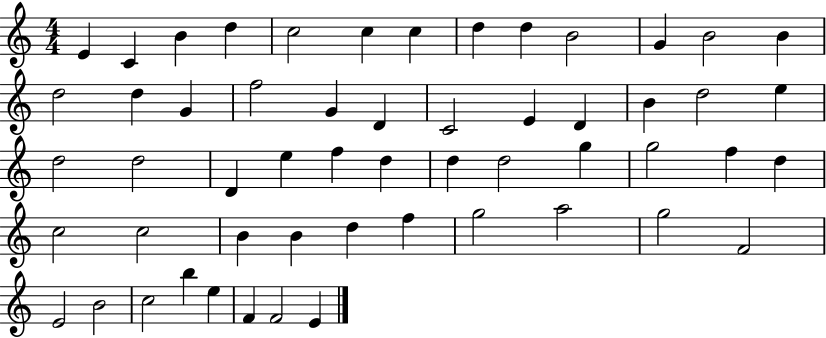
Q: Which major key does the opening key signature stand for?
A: C major